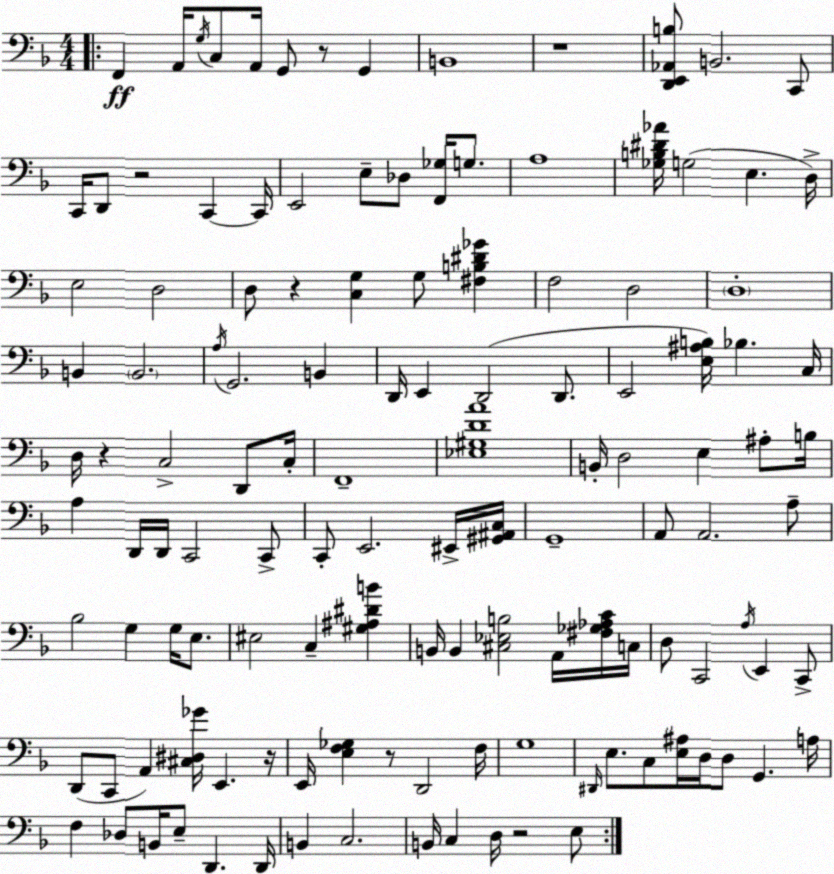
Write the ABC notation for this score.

X:1
T:
M:4/4
L:1/8
K:F clef=bass
|: !ff!F,,2 A,,/2 {/G,/2} C, A,,/2 G,, z G,,2 | =B,,8 | z8 | [D,,E,,_A,,=B,] =B,,6 C,, |
C,,/2 D,, z4 C,,2- C,,/2 | E,,4 !tenuto!E, _D, [F,,_G,]/2 =G,3/2 | A,8 | [_G,=B,^D_A]/2 (=G,4 E,3 !accent!=D,/2) |
E,4 D,4 | D, z2 [C,G,]2 G, [^F,=B,^D_G]2 | F,4 D,4 | .D,8 |
=B,,2 =B,,6 | {/A,/2} G,,6 =B,,2 | D,,/2 E,,2 (D,,4 D,,3/2 | E,,4 [E,^A,=B,]/2) _B,3 C,/2 |
D,/2 z2 !accent!C,4 D,, .C,/2 | !tenuto!F,,8 | [_E,^G,DA]8 | .=B,,/2 D,4 E,2 .^A, =B,/2 |
A,2 D,,/2 D,,/2 C,,4 !accent!C,, | .C,, E,,6 !accent!^E,,/2 [^G,,^A,,C,]/2 | !tenuto!G,,8 | A,, A,,6 !tenuto!A, |
B,4 G,2 G,/2 E,3/2 | ^E,4 !tenuto!C,2 [^G,^A,^D=B]2 | =B,,/2 =B,,2 [^C,_E,=B,]4 A,,/2 [^F,_G,_A,=C]/2 =C,/2 | D, C,,4 {/A,/2} E,,2 !accent!C,, |
(D,, C,, A,,2) [^C,^D,_G]/2 E,,3 z/2 | E,,/2 [E,F,_G,]2 z D,,4 F,/2 | G,8 | {^D,,/2} E,3/2 C, [E,^A,]/2 =D,/2 =D, G,,3 =A,/2 |
F,2 _D, =B,,/2 !tenuto!E, =D,,3 =D,,/2 | =B,,2 C,6 | =B,,/2 C,2 D,/2 z4 E, :|